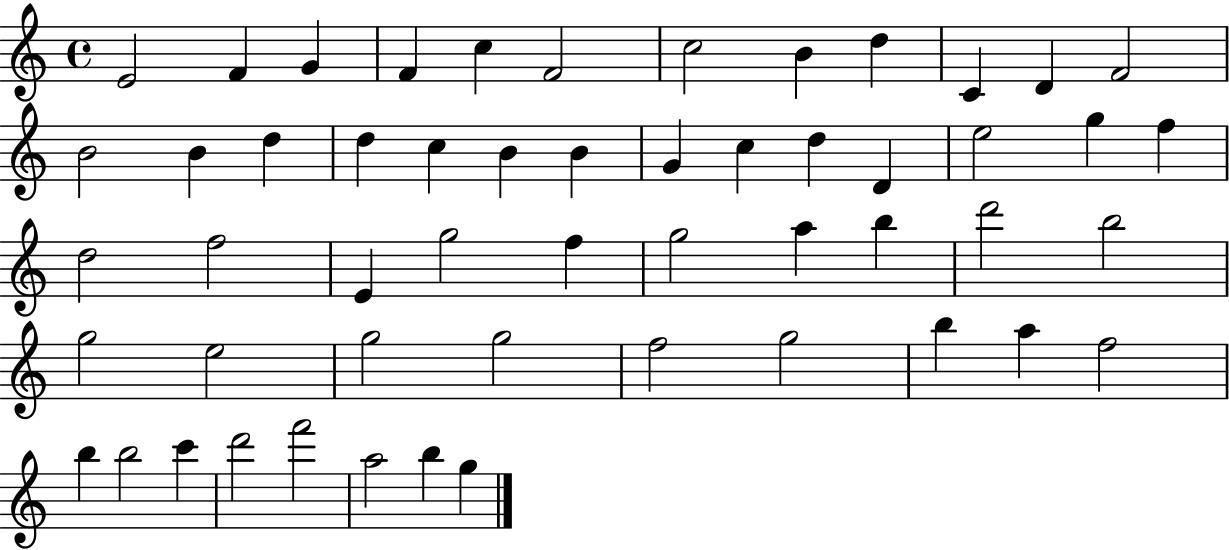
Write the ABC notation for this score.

X:1
T:
M:C
L:1/8
K:C
E4 F2 G2 | F2 c2 F4 | c4 B2 d2 | C2 D2 F4 |
B4 B2 d2 | d2 c2 B2 B2 | G2 c2 d2 D2 | e4 g2 f2 |
d4 f4 | E2 g4 f2 | g4 a2 b2 | d'4 b4 |
g4 e4 | g4 g4 | f4 g4 | b2 a2 f4 |
b2 b4 c'2 | d'4 f'4 | a4 b2 g2 |]